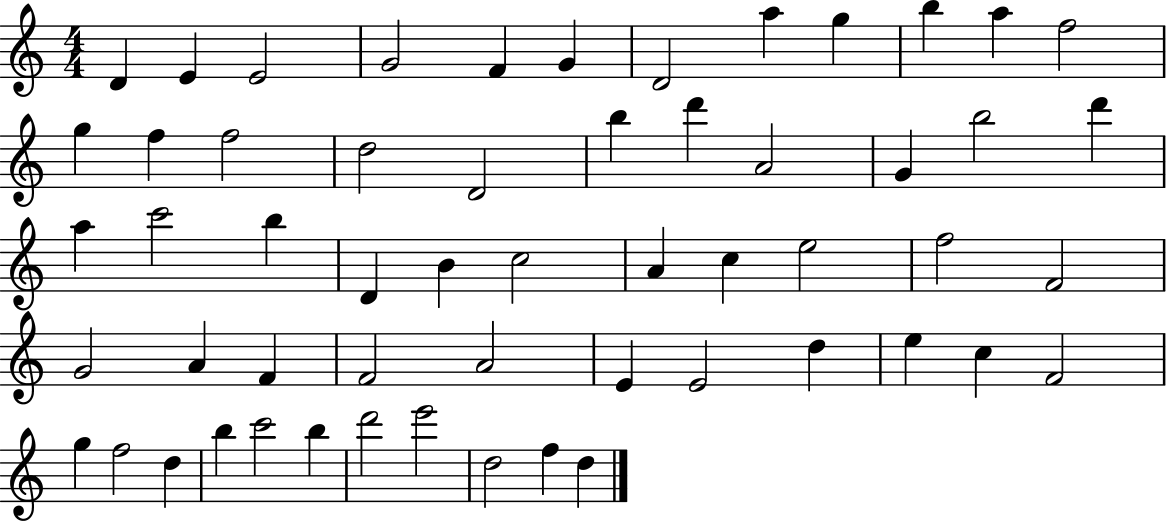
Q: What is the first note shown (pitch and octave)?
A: D4